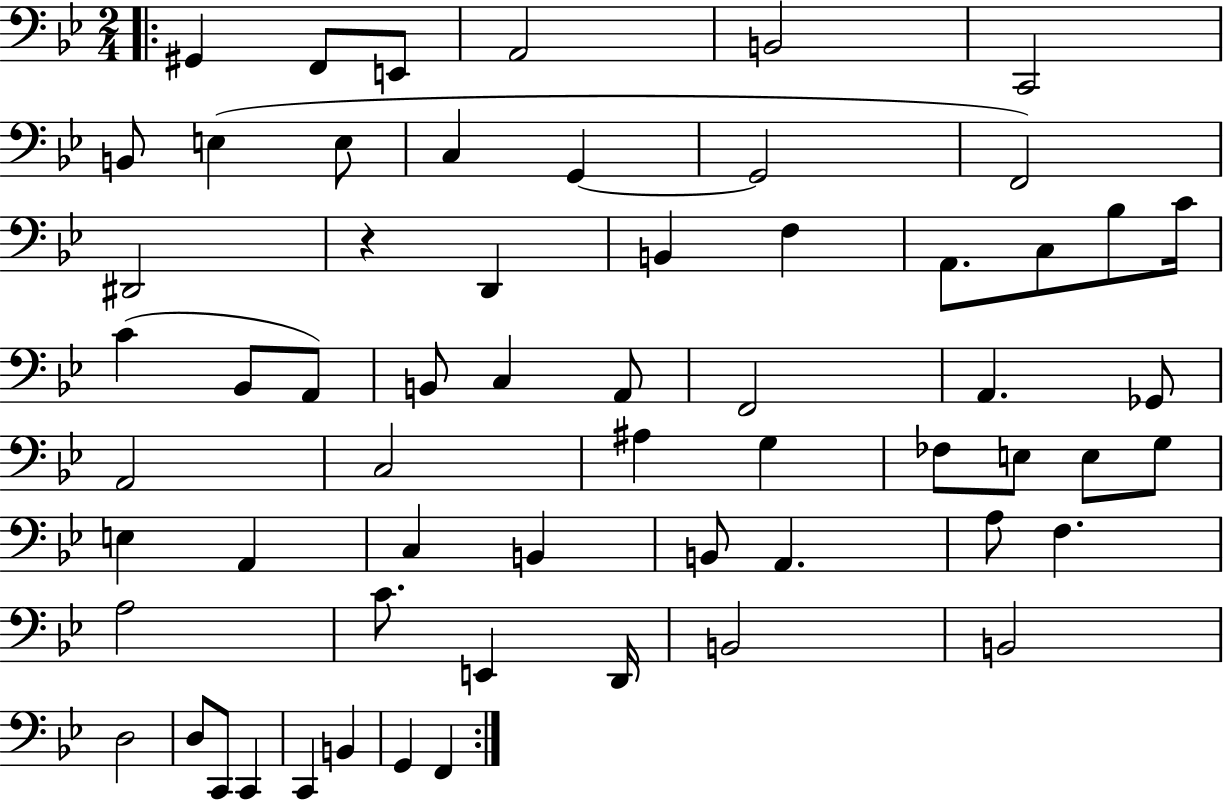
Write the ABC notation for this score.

X:1
T:
M:2/4
L:1/8
K:Bb clef=bass
|: ^G,,2 F,, =E,, | A,,4 | =B,,4 | C,,4 |
=B,, (=E,2 =E, | C,2 G,,2- | G,,4 | F,,4) |
^D,,4 | z2 D,,2 | =B,,2 F,2 | A,,3/2 C, B, C/2 |
(C2 B,, A,,) | =B,, C,2 A,, | F,,4 | A,,3 _G,, |
A,,4 | C,4 | ^A,2 G,2 | _F, =E, =E, G, |
=E,2 A,,2 | C,2 =B,,2 | =B,, A,,3 | A, F,3 |
A,4 | C3/2 =E,,2 D,,/2 | =B,,4 | =B,,4 |
D,4 | D, C,, C,,2 | C,,2 =B,,2 | G,,2 F,,2 :|